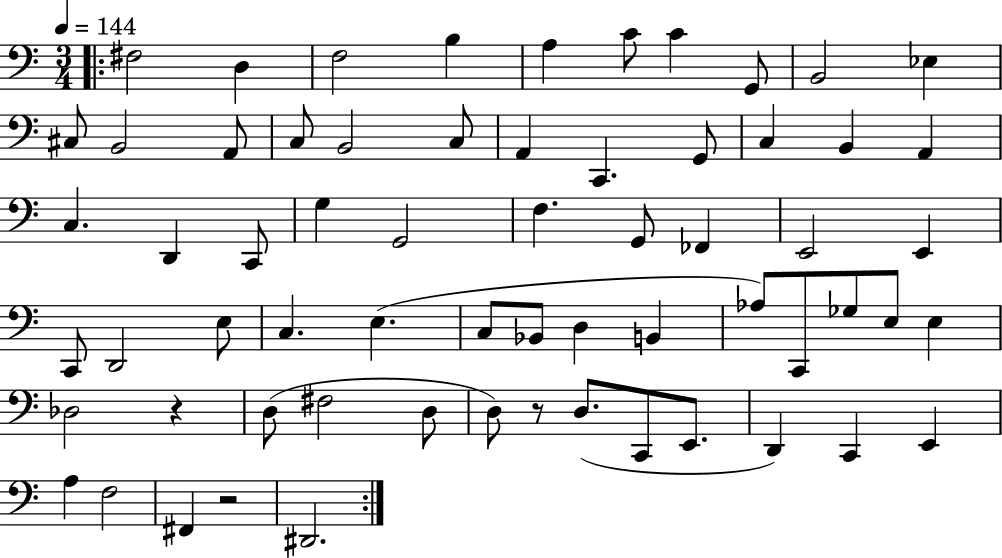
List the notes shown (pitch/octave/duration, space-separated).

F#3/h D3/q F3/h B3/q A3/q C4/e C4/q G2/e B2/h Eb3/q C#3/e B2/h A2/e C3/e B2/h C3/e A2/q C2/q. G2/e C3/q B2/q A2/q C3/q. D2/q C2/e G3/q G2/h F3/q. G2/e Fb2/q E2/h E2/q C2/e D2/h E3/e C3/q. E3/q. C3/e Bb2/e D3/q B2/q Ab3/e C2/e Gb3/e E3/e E3/q Db3/h R/q D3/e F#3/h D3/e D3/e R/e D3/e. C2/e E2/e. D2/q C2/q E2/q A3/q F3/h F#2/q R/h D#2/h.